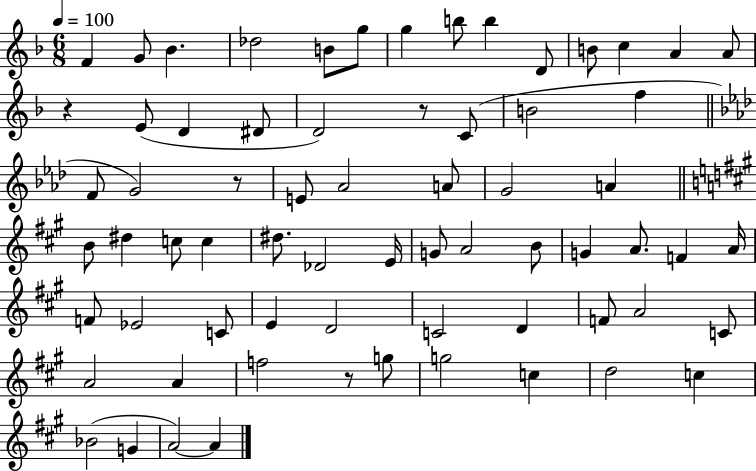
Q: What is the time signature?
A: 6/8